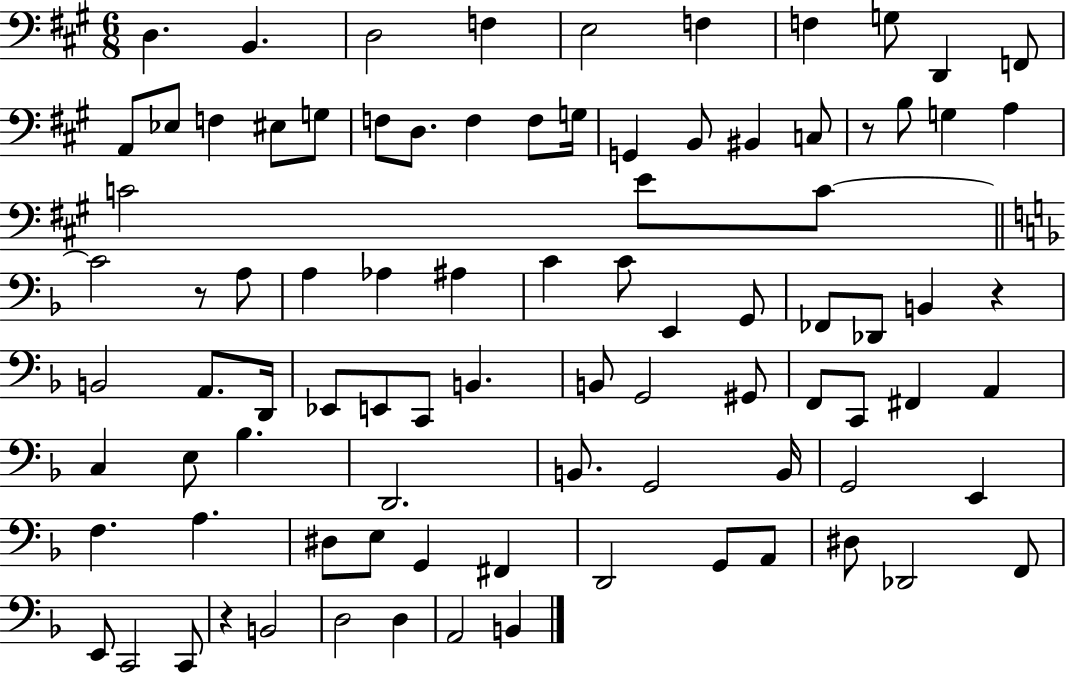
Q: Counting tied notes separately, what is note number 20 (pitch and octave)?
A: G3